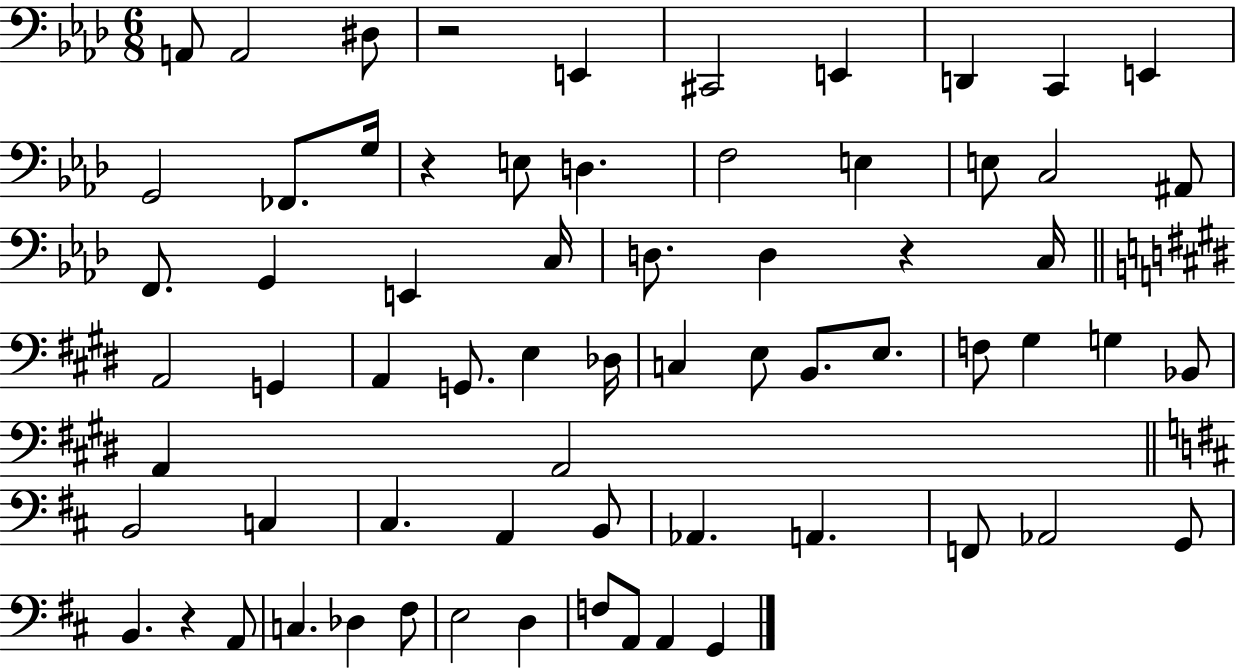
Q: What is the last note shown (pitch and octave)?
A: G2